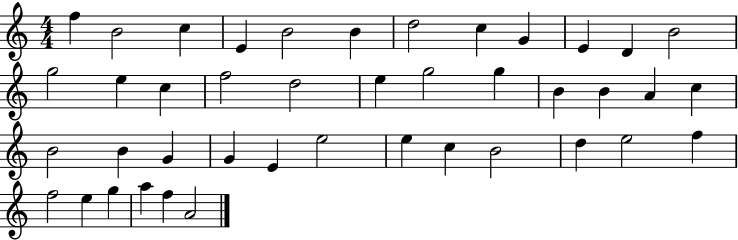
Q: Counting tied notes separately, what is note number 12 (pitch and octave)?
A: B4